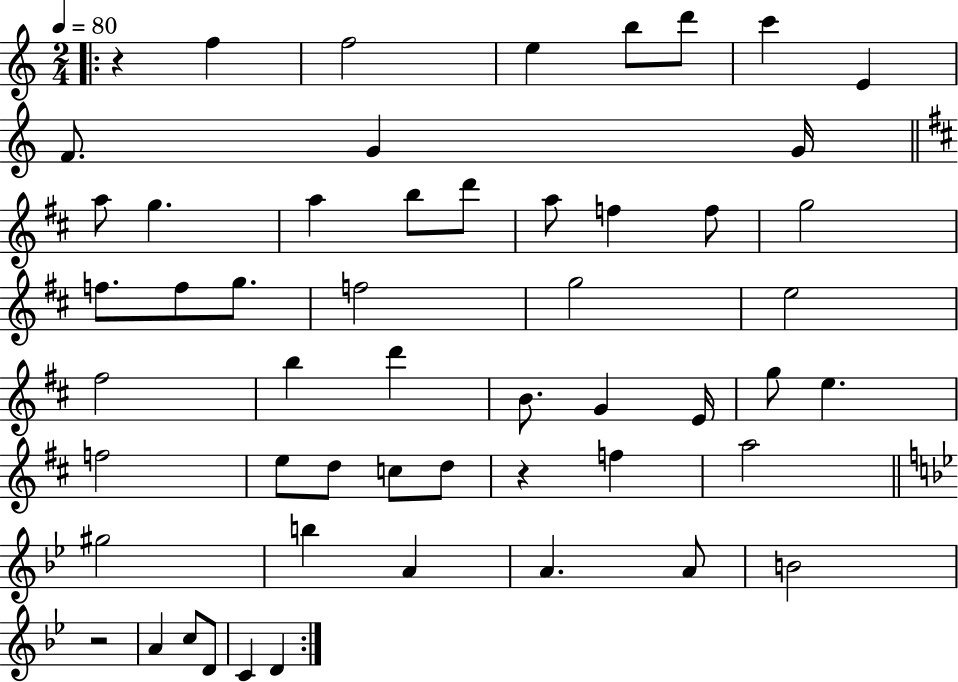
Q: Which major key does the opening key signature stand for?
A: C major